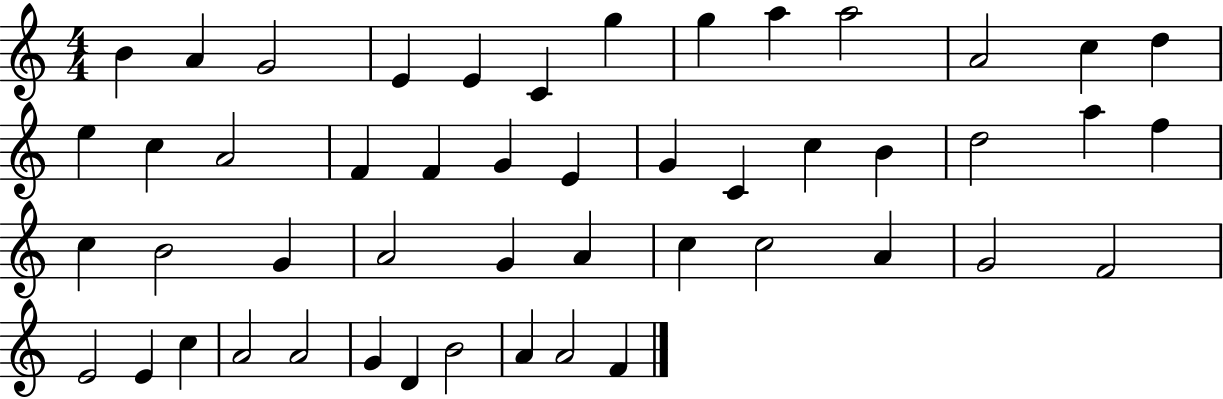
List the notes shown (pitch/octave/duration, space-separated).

B4/q A4/q G4/h E4/q E4/q C4/q G5/q G5/q A5/q A5/h A4/h C5/q D5/q E5/q C5/q A4/h F4/q F4/q G4/q E4/q G4/q C4/q C5/q B4/q D5/h A5/q F5/q C5/q B4/h G4/q A4/h G4/q A4/q C5/q C5/h A4/q G4/h F4/h E4/h E4/q C5/q A4/h A4/h G4/q D4/q B4/h A4/q A4/h F4/q